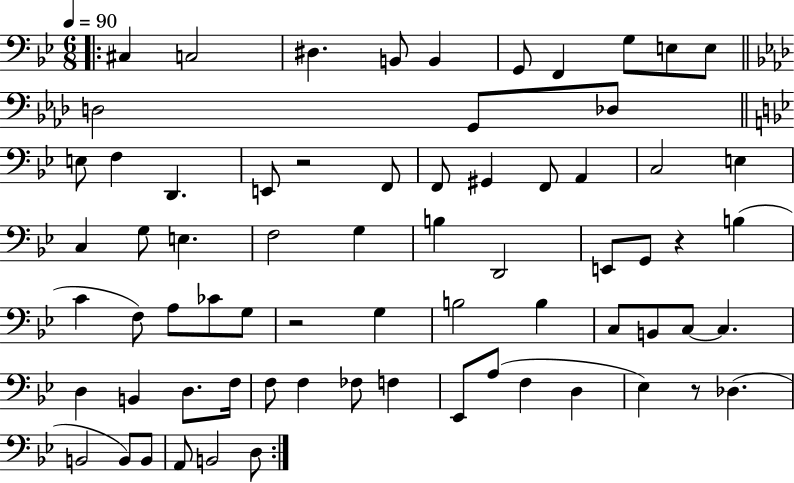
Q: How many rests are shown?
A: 4